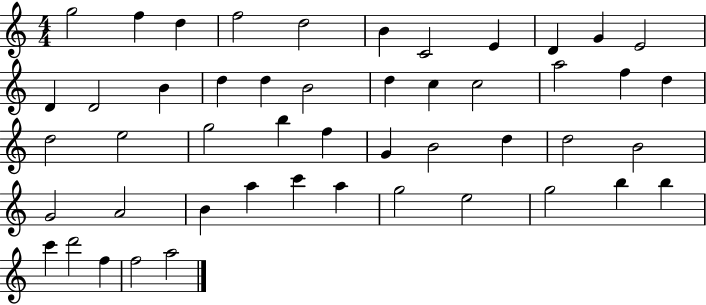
G5/h F5/q D5/q F5/h D5/h B4/q C4/h E4/q D4/q G4/q E4/h D4/q D4/h B4/q D5/q D5/q B4/h D5/q C5/q C5/h A5/h F5/q D5/q D5/h E5/h G5/h B5/q F5/q G4/q B4/h D5/q D5/h B4/h G4/h A4/h B4/q A5/q C6/q A5/q G5/h E5/h G5/h B5/q B5/q C6/q D6/h F5/q F5/h A5/h